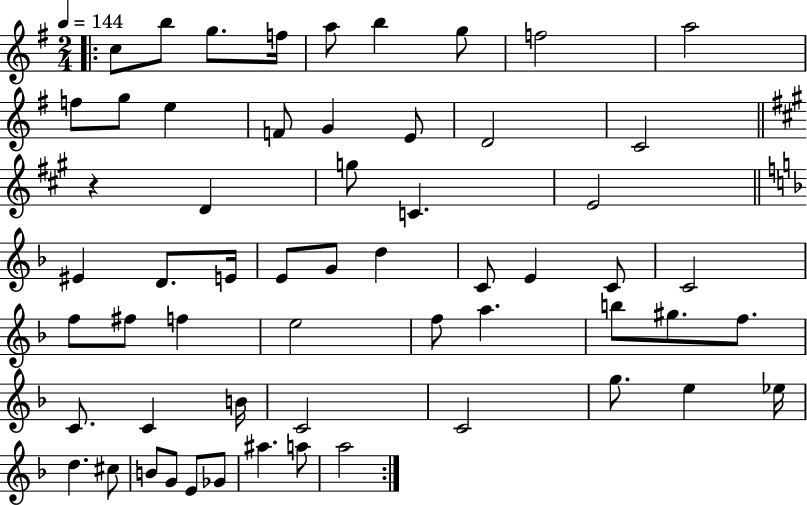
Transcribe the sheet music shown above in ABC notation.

X:1
T:
M:2/4
L:1/8
Q:1/4=144
K:G
|: c b g3/2 =f/2 | a b2 g | =f4 | a4 |
=f g e2 | =F G2 E | D4 | C4 ||
K:A
z2 D2 | =g =C3 | E4 ||
K:Dm
^E2 D3/2 =E/2 | E G d2 | C E2 C | C4 |
f ^f =f2 | e4 | f a3 | =b ^g3/2 f3/2 |
C3/2 C2 =B/2 | C4 | C4 | g3/2 e2 _e/2 |
d3 ^c | =B G E _G | ^a3 =a | a4 :|